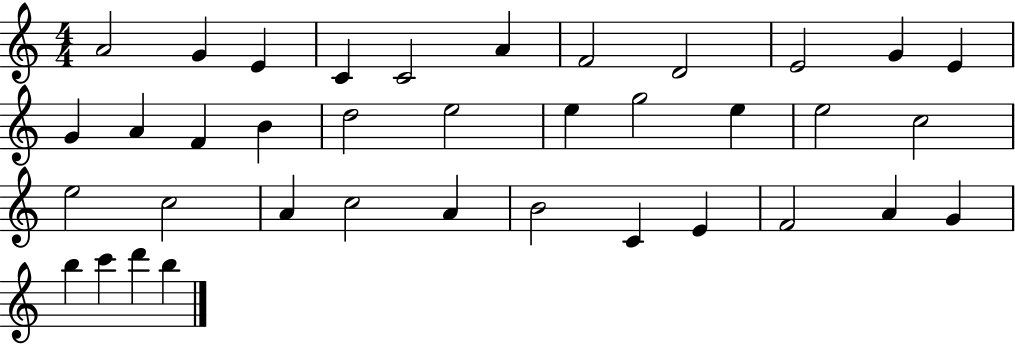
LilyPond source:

{
  \clef treble
  \numericTimeSignature
  \time 4/4
  \key c \major
  a'2 g'4 e'4 | c'4 c'2 a'4 | f'2 d'2 | e'2 g'4 e'4 | \break g'4 a'4 f'4 b'4 | d''2 e''2 | e''4 g''2 e''4 | e''2 c''2 | \break e''2 c''2 | a'4 c''2 a'4 | b'2 c'4 e'4 | f'2 a'4 g'4 | \break b''4 c'''4 d'''4 b''4 | \bar "|."
}